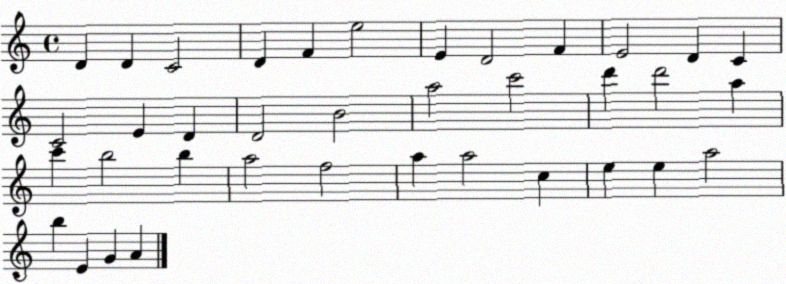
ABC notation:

X:1
T:
M:C
L:1/8
K:C
D2 D2 C4 | D2 F2 e4 | E2 D4 F2 | E4 D2 C2 |
C4 E2 D2 | D4 B4 | a4 c'4 | d'2 d'4 a2 |
c'2 b4 b2 | a4 f4 | a2 a4 c2 | e2 e2 a4 |
b2 E2 G2 A2 |]